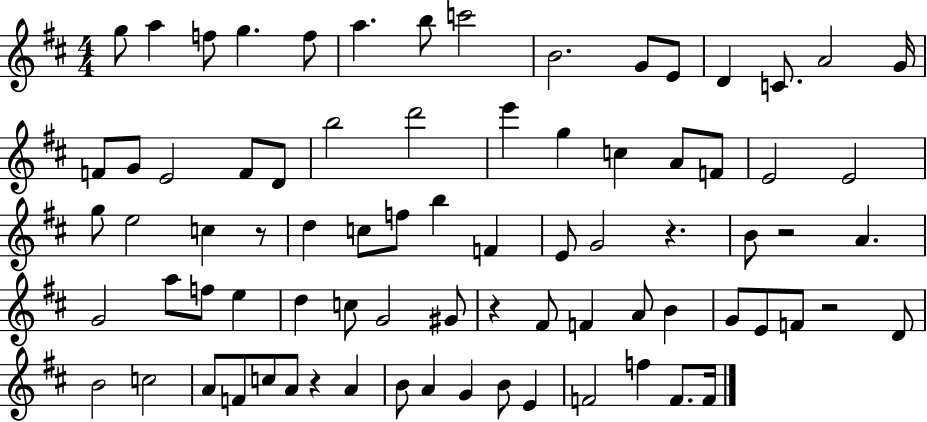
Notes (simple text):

G5/e A5/q F5/e G5/q. F5/e A5/q. B5/e C6/h B4/h. G4/e E4/e D4/q C4/e. A4/h G4/s F4/e G4/e E4/h F4/e D4/e B5/h D6/h E6/q G5/q C5/q A4/e F4/e E4/h E4/h G5/e E5/h C5/q R/e D5/q C5/e F5/e B5/q F4/q E4/e G4/h R/q. B4/e R/h A4/q. G4/h A5/e F5/e E5/q D5/q C5/e G4/h G#4/e R/q F#4/e F4/q A4/e B4/q G4/e E4/e F4/e R/h D4/e B4/h C5/h A4/e F4/e C5/e A4/e R/q A4/q B4/e A4/q G4/q B4/e E4/q F4/h F5/q F4/e. F4/s